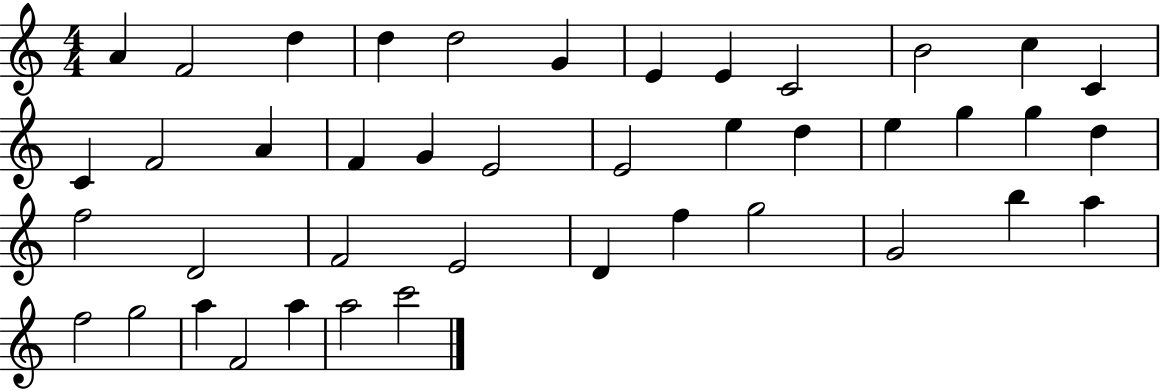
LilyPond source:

{
  \clef treble
  \numericTimeSignature
  \time 4/4
  \key c \major
  a'4 f'2 d''4 | d''4 d''2 g'4 | e'4 e'4 c'2 | b'2 c''4 c'4 | \break c'4 f'2 a'4 | f'4 g'4 e'2 | e'2 e''4 d''4 | e''4 g''4 g''4 d''4 | \break f''2 d'2 | f'2 e'2 | d'4 f''4 g''2 | g'2 b''4 a''4 | \break f''2 g''2 | a''4 f'2 a''4 | a''2 c'''2 | \bar "|."
}